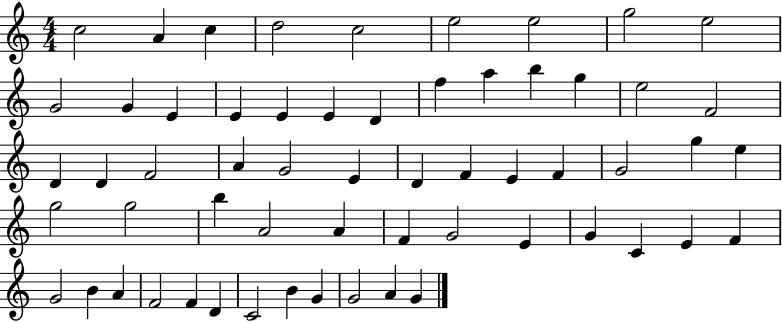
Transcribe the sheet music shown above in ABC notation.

X:1
T:
M:4/4
L:1/8
K:C
c4 A2 c2 | d4 c4 | e4 e4 | g4 e4 |
G4 G2 E2 | E2 E2 E2 D2 | f2 a2 b2 g2 | e4 F4 |
D2 D2 F4 | A2 G4 E2 | D2 F2 E2 F2 | G4 g2 e2 |
g4 g4 | b2 A4 A2 | F2 G4 E2 | G2 C2 E2 F2 |
G4 B2 A2 | F4 F2 D2 | C4 B2 G2 | G4 A2 G2 |]